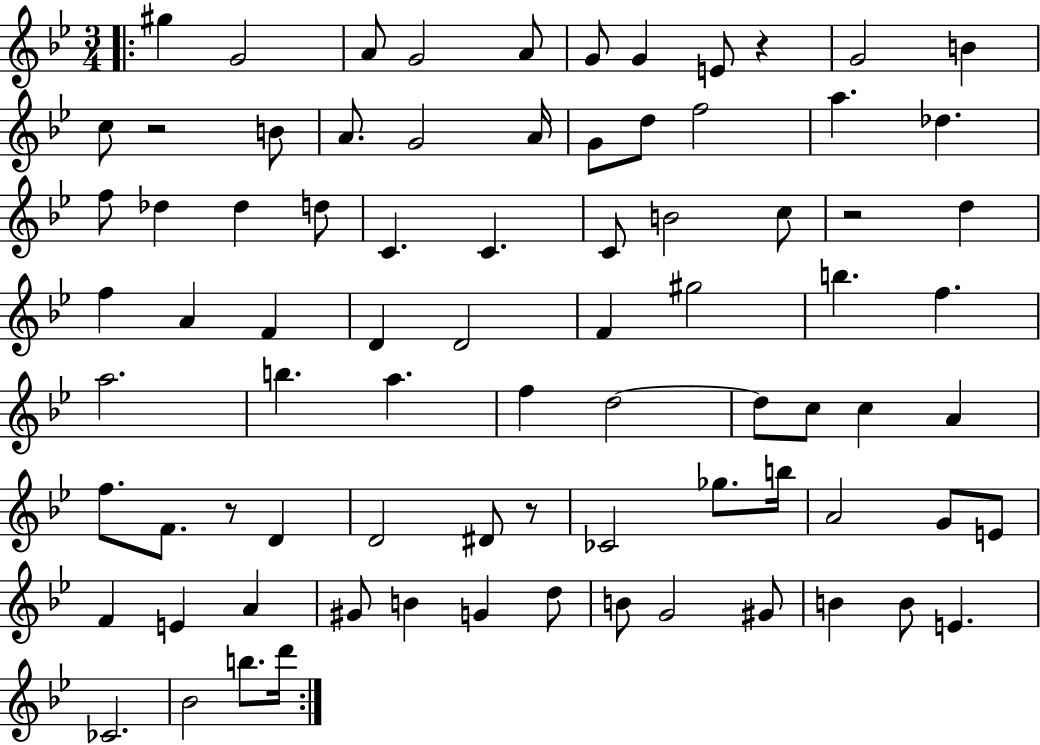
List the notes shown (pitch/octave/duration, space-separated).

G#5/q G4/h A4/e G4/h A4/e G4/e G4/q E4/e R/q G4/h B4/q C5/e R/h B4/e A4/e. G4/h A4/s G4/e D5/e F5/h A5/q. Db5/q. F5/e Db5/q Db5/q D5/e C4/q. C4/q. C4/e B4/h C5/e R/h D5/q F5/q A4/q F4/q D4/q D4/h F4/q G#5/h B5/q. F5/q. A5/h. B5/q. A5/q. F5/q D5/h D5/e C5/e C5/q A4/q F5/e. F4/e. R/e D4/q D4/h D#4/e R/e Cb4/h Gb5/e. B5/s A4/h G4/e E4/e F4/q E4/q A4/q G#4/e B4/q G4/q D5/e B4/e G4/h G#4/e B4/q B4/e E4/q. Cb4/h. Bb4/h B5/e. D6/s